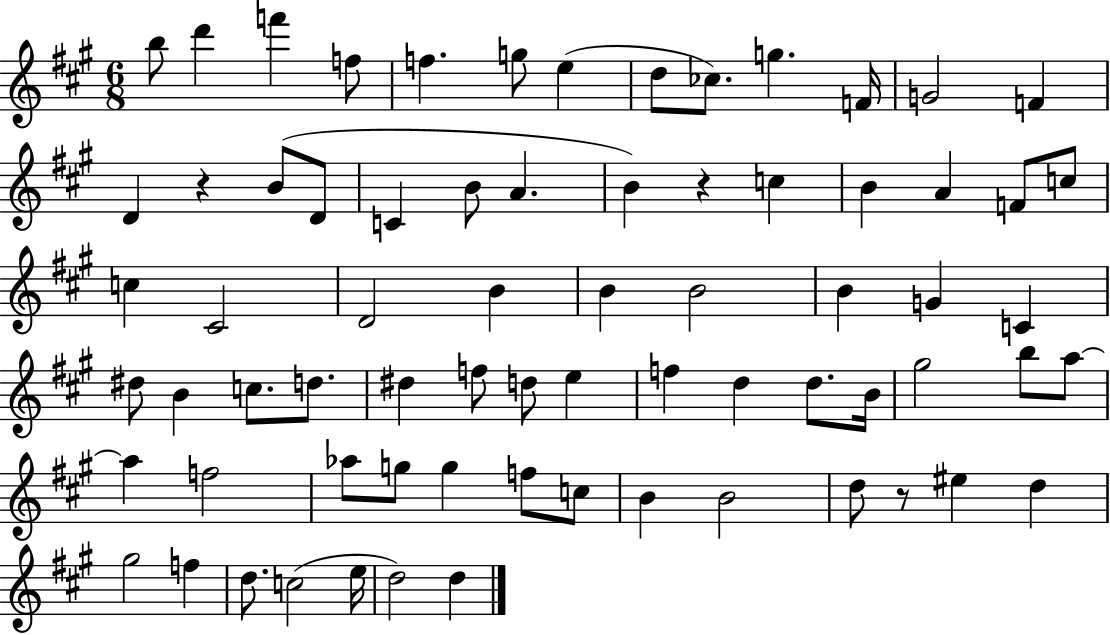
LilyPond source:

{
  \clef treble
  \numericTimeSignature
  \time 6/8
  \key a \major
  b''8 d'''4 f'''4 f''8 | f''4. g''8 e''4( | d''8 ces''8.) g''4. f'16 | g'2 f'4 | \break d'4 r4 b'8( d'8 | c'4 b'8 a'4. | b'4) r4 c''4 | b'4 a'4 f'8 c''8 | \break c''4 cis'2 | d'2 b'4 | b'4 b'2 | b'4 g'4 c'4 | \break dis''8 b'4 c''8. d''8. | dis''4 f''8 d''8 e''4 | f''4 d''4 d''8. b'16 | gis''2 b''8 a''8~ | \break a''4 f''2 | aes''8 g''8 g''4 f''8 c''8 | b'4 b'2 | d''8 r8 eis''4 d''4 | \break gis''2 f''4 | d''8. c''2( e''16 | d''2) d''4 | \bar "|."
}